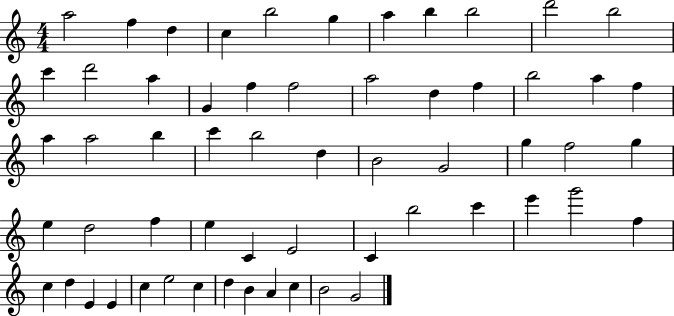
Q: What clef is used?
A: treble